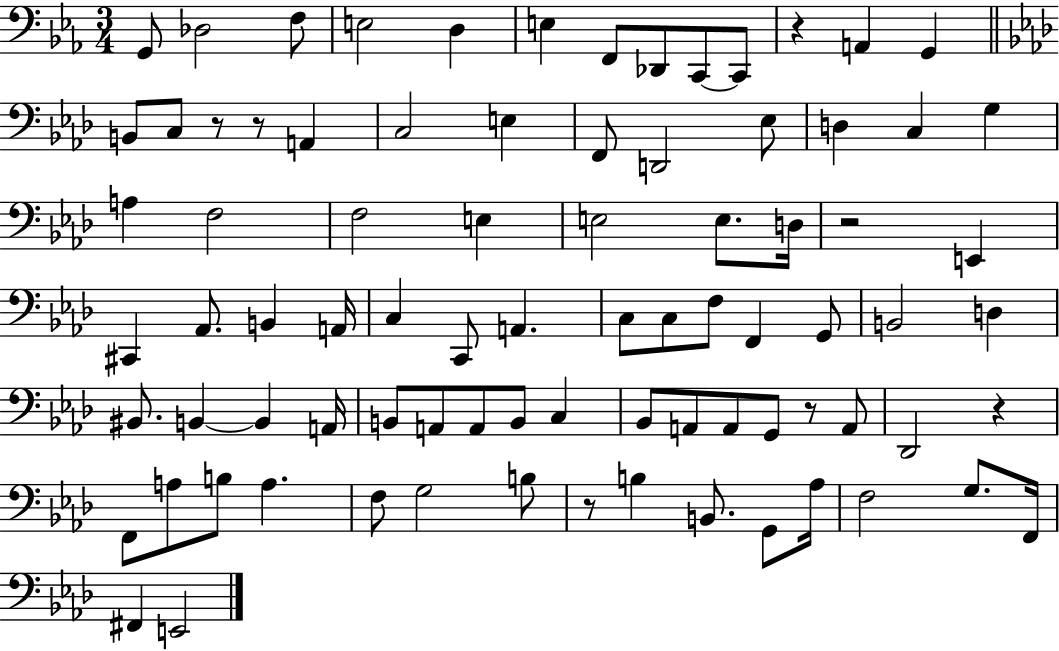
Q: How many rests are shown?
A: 7